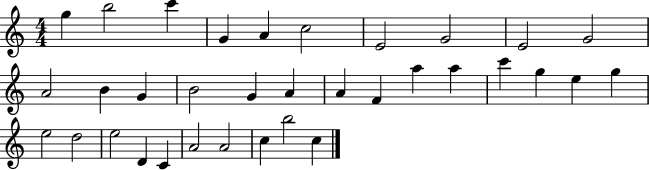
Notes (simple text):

G5/q B5/h C6/q G4/q A4/q C5/h E4/h G4/h E4/h G4/h A4/h B4/q G4/q B4/h G4/q A4/q A4/q F4/q A5/q A5/q C6/q G5/q E5/q G5/q E5/h D5/h E5/h D4/q C4/q A4/h A4/h C5/q B5/h C5/q